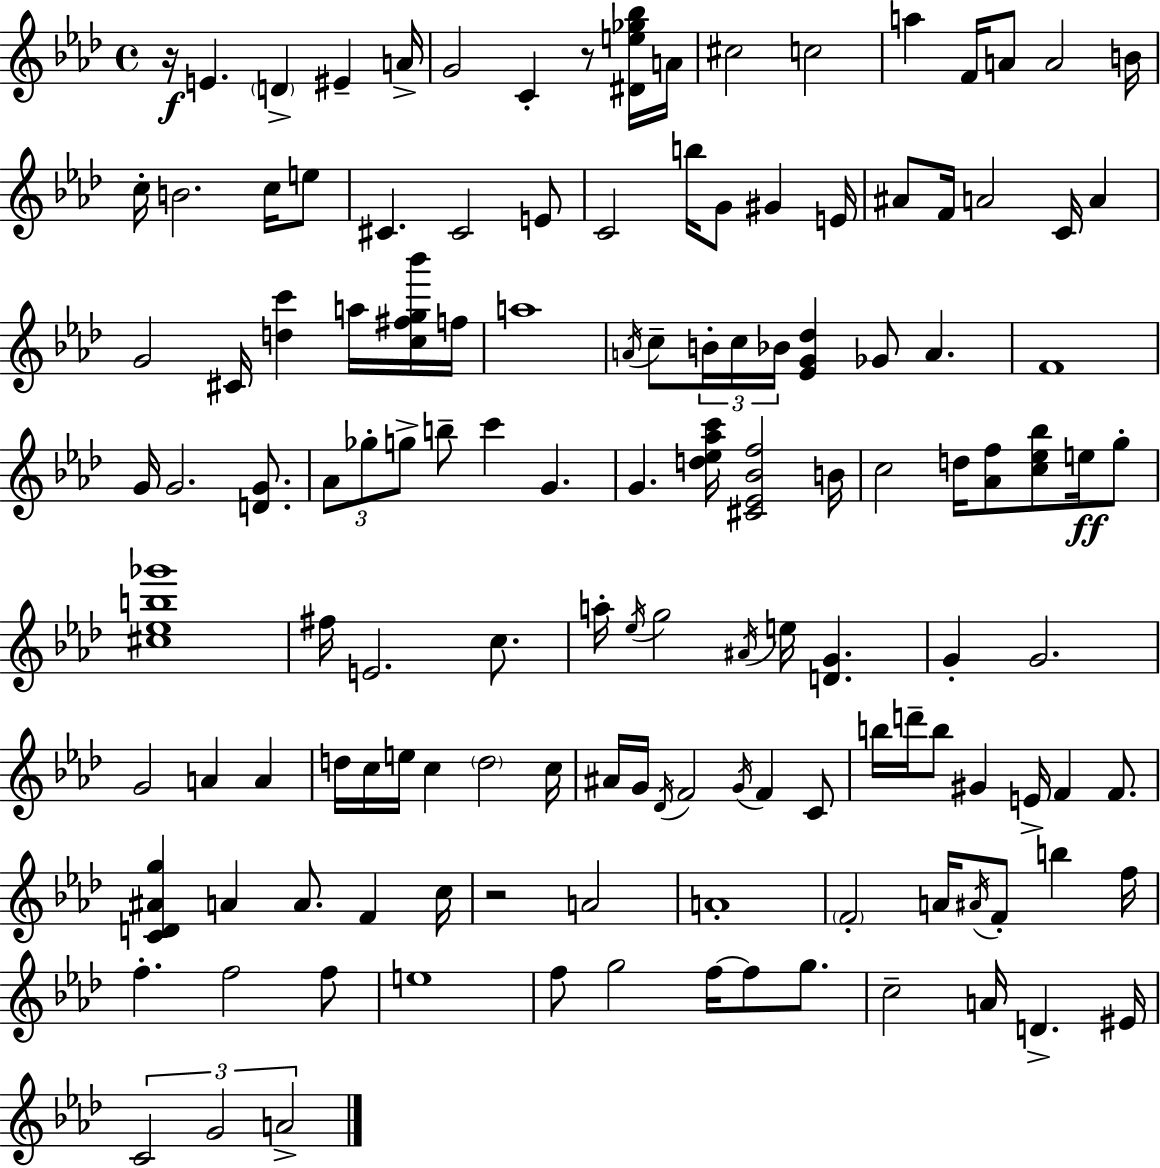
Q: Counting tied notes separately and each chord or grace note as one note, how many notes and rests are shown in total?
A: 134